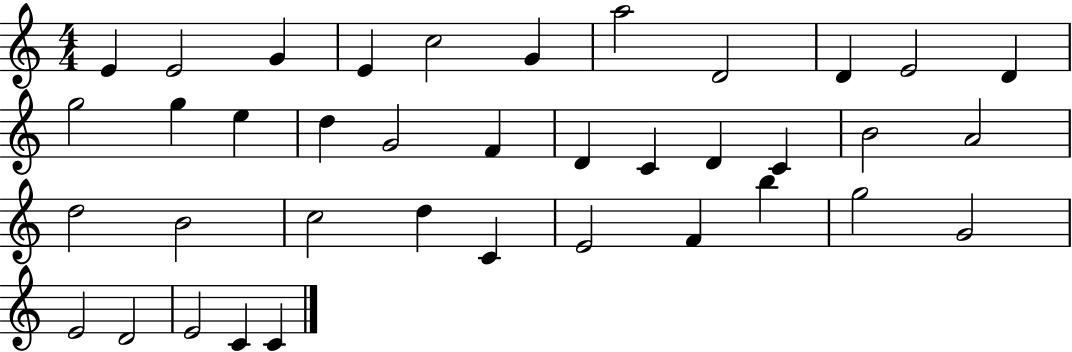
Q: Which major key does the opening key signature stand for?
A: C major